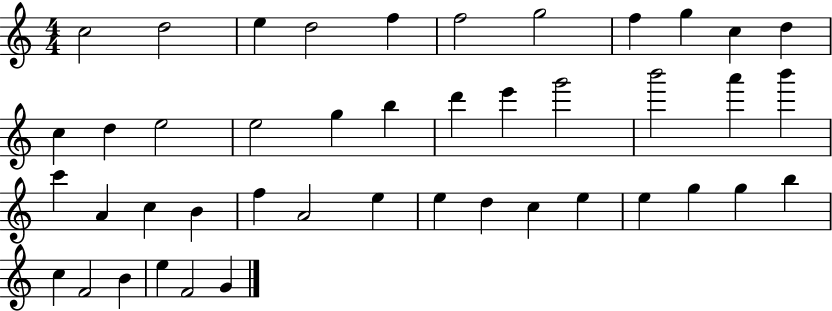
C5/h D5/h E5/q D5/h F5/q F5/h G5/h F5/q G5/q C5/q D5/q C5/q D5/q E5/h E5/h G5/q B5/q D6/q E6/q G6/h B6/h A6/q B6/q C6/q A4/q C5/q B4/q F5/q A4/h E5/q E5/q D5/q C5/q E5/q E5/q G5/q G5/q B5/q C5/q F4/h B4/q E5/q F4/h G4/q